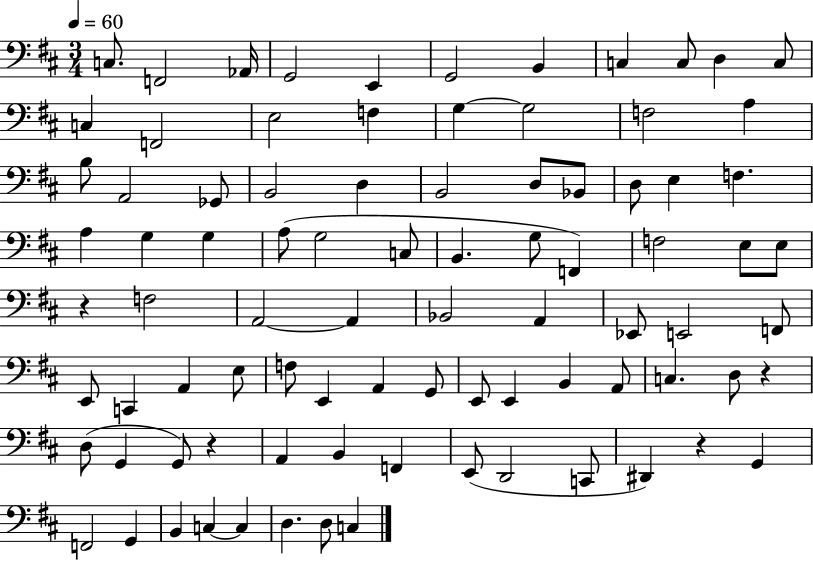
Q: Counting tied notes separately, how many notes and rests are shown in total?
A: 87